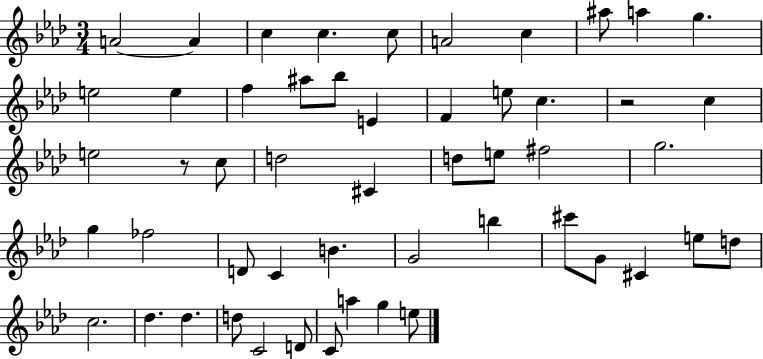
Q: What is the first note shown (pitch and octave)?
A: A4